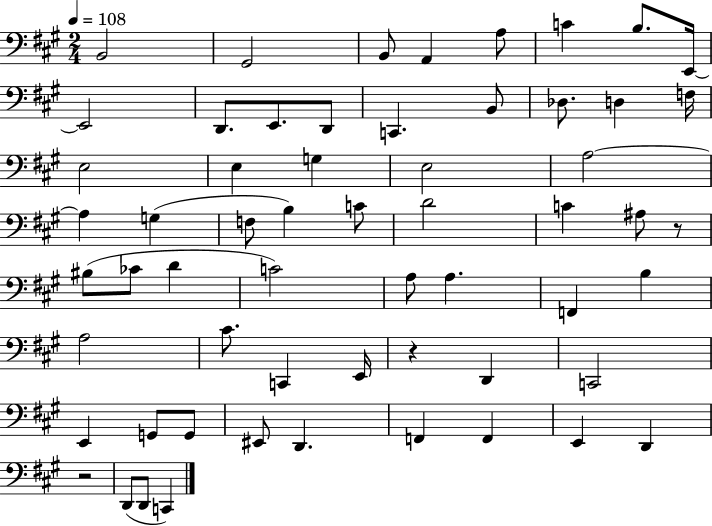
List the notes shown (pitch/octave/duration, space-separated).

B2/h G#2/h B2/e A2/q A3/e C4/q B3/e. E2/s E2/h D2/e. E2/e. D2/e C2/q. B2/e Db3/e. D3/q F3/s E3/h E3/q G3/q E3/h A3/h A3/q G3/q F3/e B3/q C4/e D4/h C4/q A#3/e R/e B#3/e Cb4/e D4/q C4/h A3/e A3/q. F2/q B3/q A3/h C#4/e. C2/q E2/s R/q D2/q C2/h E2/q G2/e G2/e E#2/e D2/q. F2/q F2/q E2/q D2/q R/h D2/e D2/e C2/q